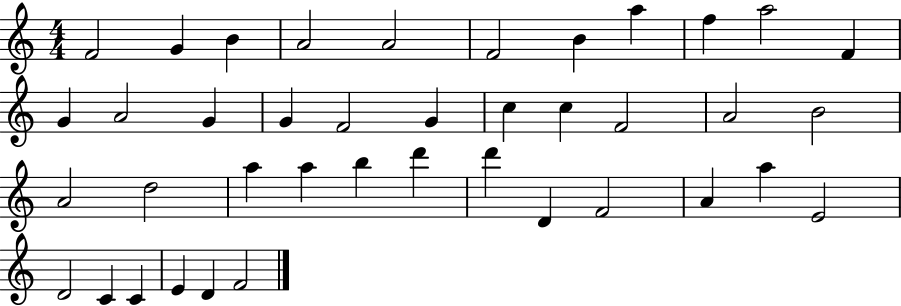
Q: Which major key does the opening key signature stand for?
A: C major